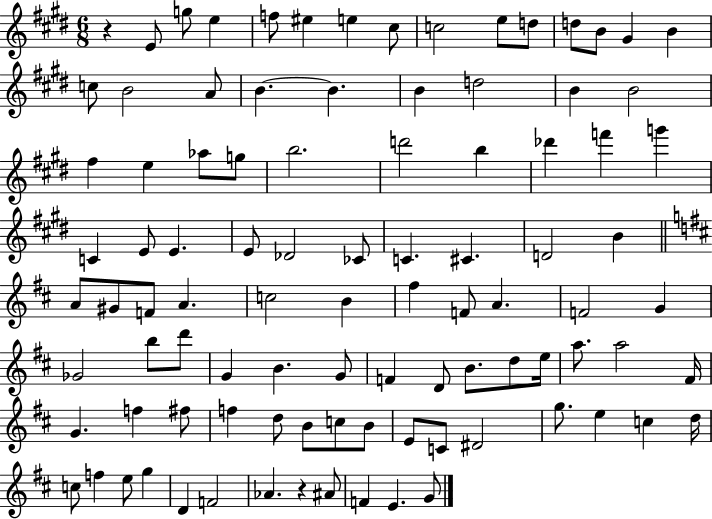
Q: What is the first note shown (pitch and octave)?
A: E4